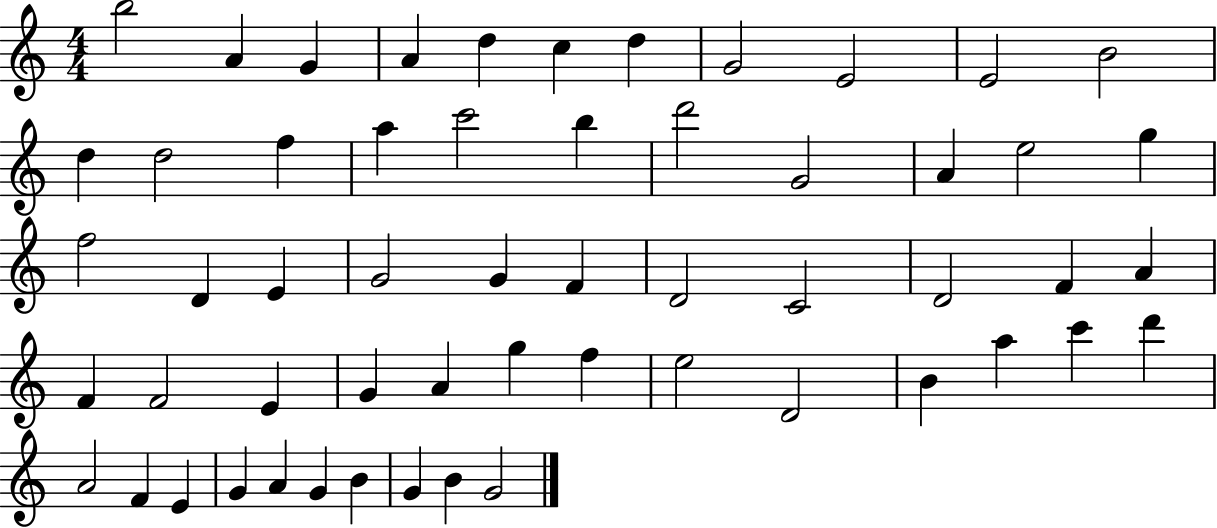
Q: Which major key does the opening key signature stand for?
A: C major